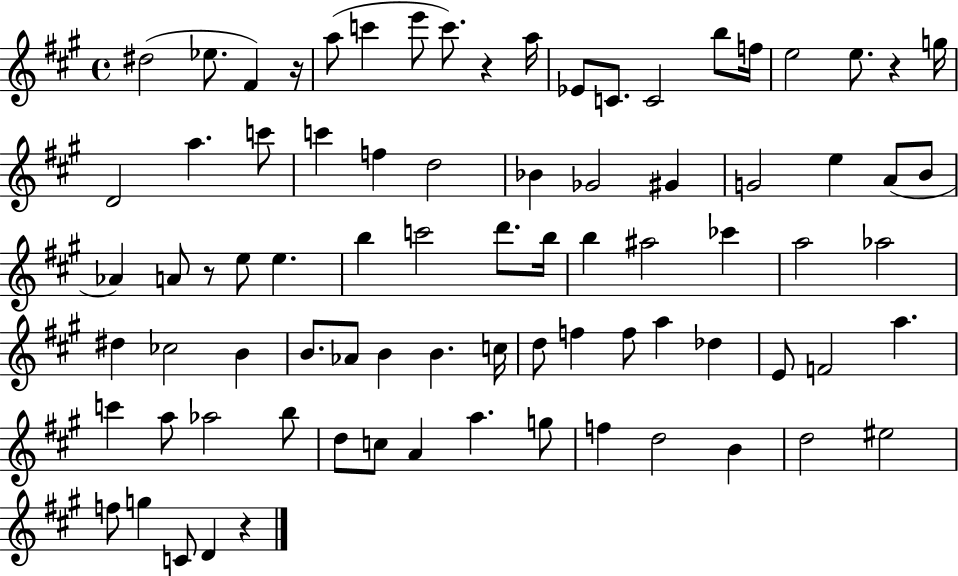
X:1
T:
M:C
L:1/8
K:A
(^d4 _e3/2 F2) z/2 | (a =c'2 e' =c'3/2) z2 a/2 | _E =C3/2 =C4 b =f/2 | e4 e3/2 z2 =g/2 |
D4 a3 =c' | =c'2 =f2 d4 | _B2 _G4 ^G2 | =G4 e2 (A B |
_A2) =A z e e3 | b2 =c'4 d'3/2 b/2 | b2 ^a4 _c'2 | a4 _a4 |
^d2 _c4 B2 | B3/2 _A B2 B3 =c/2 | d =f2 =f a2 _d2 | E =F4 a3 |
=c'2 a _a4 b | d =c A2 a3 =g | =f2 d4 B2 | d4 ^e4 |
=f =g2 =C D2 z2 |]